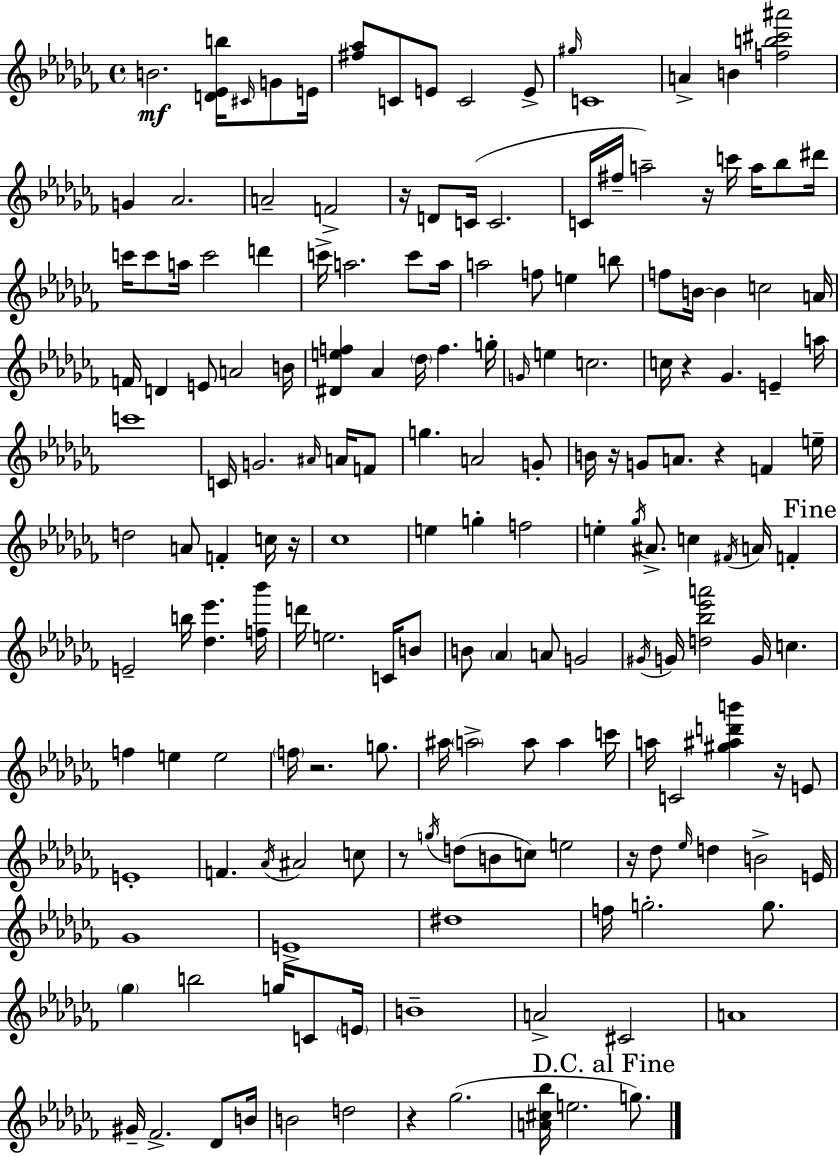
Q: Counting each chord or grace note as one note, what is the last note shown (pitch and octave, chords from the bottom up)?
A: G5